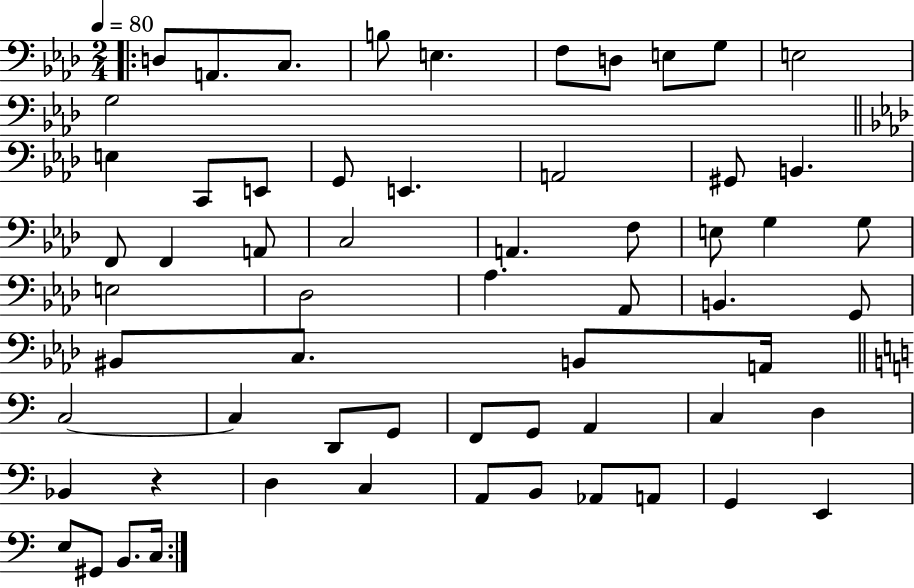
{
  \clef bass
  \numericTimeSignature
  \time 2/4
  \key aes \major
  \tempo 4 = 80
  \repeat volta 2 { \bar ".|:" d8 a,8. c8. | b8 e4. | f8 d8 e8 g8 | e2 | \break g2 | \bar "||" \break \key f \minor e4 c,8 e,8 | g,8 e,4. | a,2 | gis,8 b,4. | \break f,8 f,4 a,8 | c2 | a,4. f8 | e8 g4 g8 | \break e2 | des2 | aes4. aes,8 | b,4. g,8 | \break bis,8 c8. b,8 a,16 | \bar "||" \break \key c \major c2~ | c4 d,8 g,8 | f,8 g,8 a,4 | c4 d4 | \break bes,4 r4 | d4 c4 | a,8 b,8 aes,8 a,8 | g,4 e,4 | \break e8 gis,8 b,8. c16 | }
}